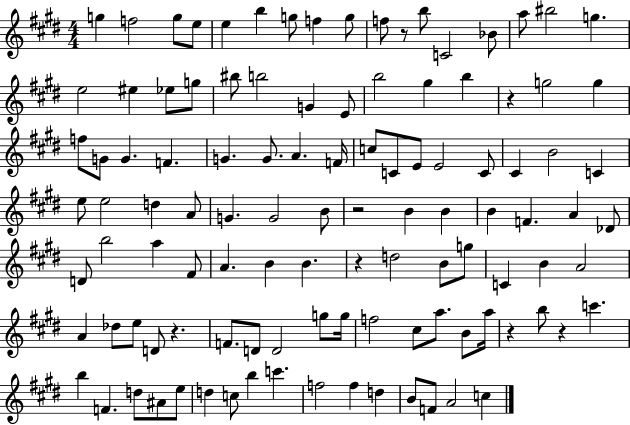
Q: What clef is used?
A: treble